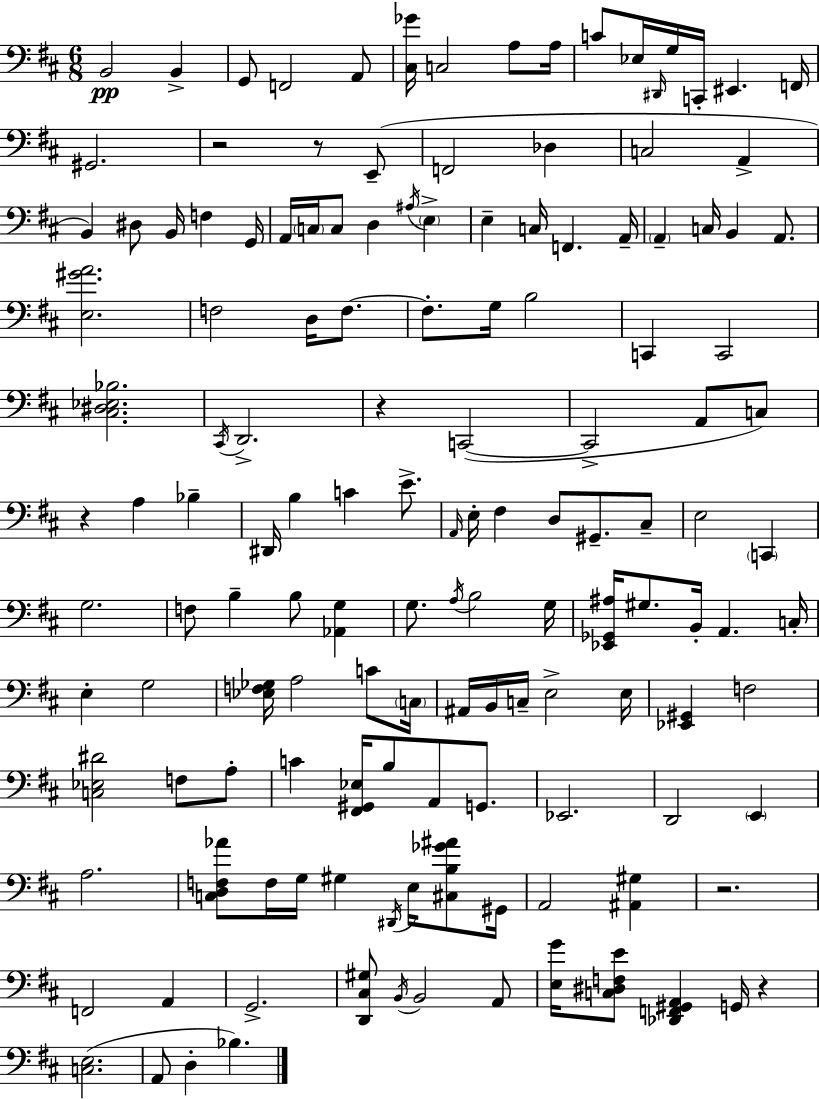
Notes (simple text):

B2/h B2/q G2/e F2/h A2/e [C#3,Gb4]/s C3/h A3/e A3/s C4/e Eb3/s {D#2/s} G3/s C2/s E#2/q. F2/s G#2/h. R/h R/e E2/e F2/h Db3/q C3/h A2/q B2/q D#3/e B2/s F3/q G2/s A2/s C3/s C3/e D3/q {A#3/s} E3/q E3/q C3/s F2/q. A2/s A2/q C3/s B2/q A2/e. [E3,G#4,A4]/h. F3/h D3/s F3/e. F3/e. G3/s B3/h C2/q C2/h [C#3,D#3,Eb3,Bb3]/h. {C#2/s} D2/h. R/q C2/h C2/h A2/e C3/e R/q A3/q Bb3/q D#2/s B3/q C4/q E4/e. {A2/s} E3/s F#3/q D3/e G#2/e. C#3/e E3/h C2/q G3/h. F3/e B3/q B3/e [Ab2,G3]/q G3/e. {A3/s} B3/h G3/s [Eb2,Gb2,A#3]/s G#3/e. B2/s A2/q. C3/s E3/q G3/h [Eb3,F3,Gb3]/s A3/h C4/e C3/s A#2/s B2/s C3/s E3/h E3/s [Eb2,G#2]/q F3/h [C3,Eb3,D#4]/h F3/e A3/e C4/q [F#2,G#2,Eb3]/s B3/e A2/e G2/e. Eb2/h. D2/h E2/q A3/h. [C3,D3,F3,Ab4]/e F3/s G3/s G#3/q {D#2/s} E3/s [C#3,B3,Gb4,A#4]/e G#2/s A2/h [A#2,G#3]/q R/h. F2/h A2/q G2/h. [D2,C#3,G#3]/e {B2/s} B2/h A2/e [E3,G4]/s [C3,D#3,F3,E4]/e [Db2,F2,G#2,A2]/q G2/s R/q [C3,E3]/h. A2/e D3/q Bb3/q.